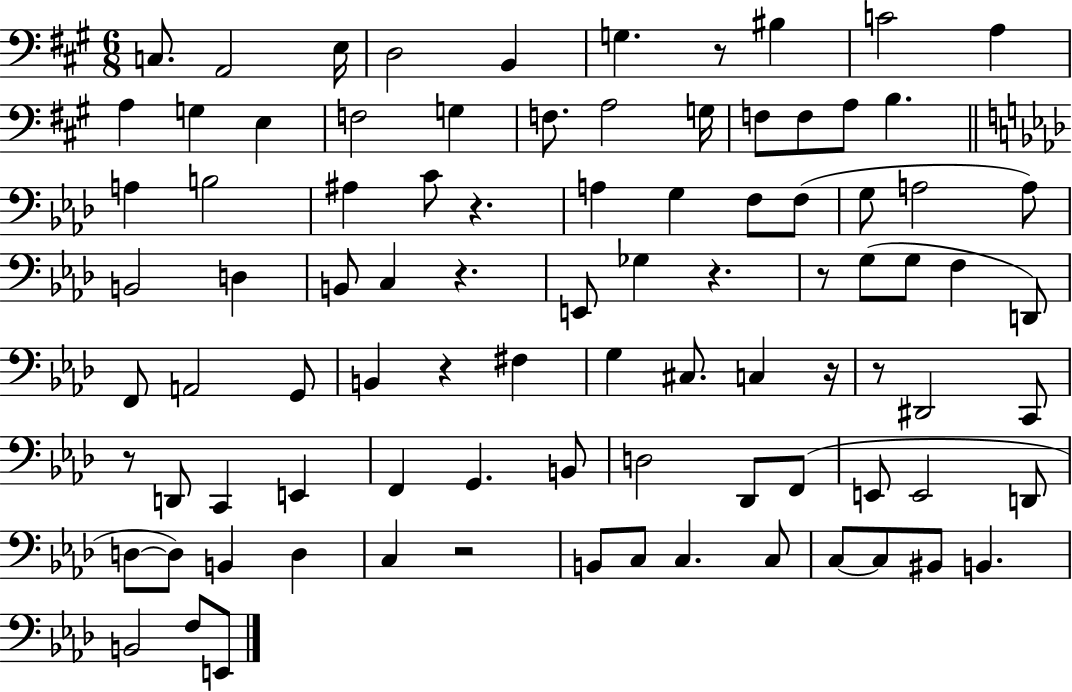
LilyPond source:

{
  \clef bass
  \numericTimeSignature
  \time 6/8
  \key a \major
  c8. a,2 e16 | d2 b,4 | g4. r8 bis4 | c'2 a4 | \break a4 g4 e4 | f2 g4 | f8. a2 g16 | f8 f8 a8 b4. | \break \bar "||" \break \key aes \major a4 b2 | ais4 c'8 r4. | a4 g4 f8 f8( | g8 a2 a8) | \break b,2 d4 | b,8 c4 r4. | e,8 ges4 r4. | r8 g8( g8 f4 d,8) | \break f,8 a,2 g,8 | b,4 r4 fis4 | g4 cis8. c4 r16 | r8 dis,2 c,8 | \break r8 d,8 c,4 e,4 | f,4 g,4. b,8 | d2 des,8 f,8( | e,8 e,2 d,8 | \break d8~ d8) b,4 d4 | c4 r2 | b,8 c8 c4. c8 | c8~ c8 bis,8 b,4. | \break b,2 f8 e,8 | \bar "|."
}